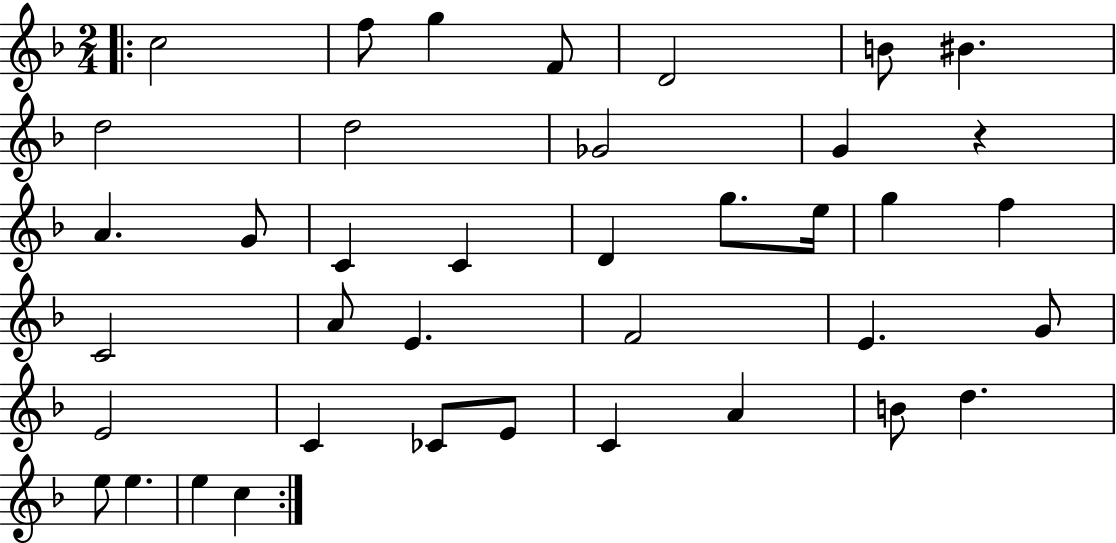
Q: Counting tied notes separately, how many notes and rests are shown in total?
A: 39